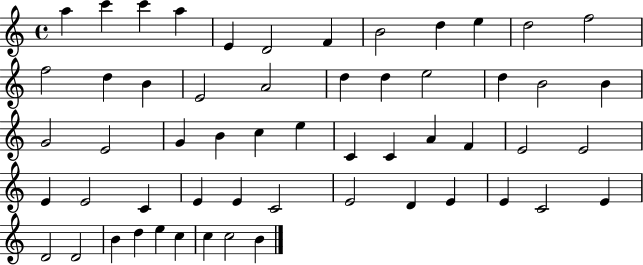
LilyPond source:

{
  \clef treble
  \time 4/4
  \defaultTimeSignature
  \key c \major
  a''4 c'''4 c'''4 a''4 | e'4 d'2 f'4 | b'2 d''4 e''4 | d''2 f''2 | \break f''2 d''4 b'4 | e'2 a'2 | d''4 d''4 e''2 | d''4 b'2 b'4 | \break g'2 e'2 | g'4 b'4 c''4 e''4 | c'4 c'4 a'4 f'4 | e'2 e'2 | \break e'4 e'2 c'4 | e'4 e'4 c'2 | e'2 d'4 e'4 | e'4 c'2 e'4 | \break d'2 d'2 | b'4 d''4 e''4 c''4 | c''4 c''2 b'4 | \bar "|."
}